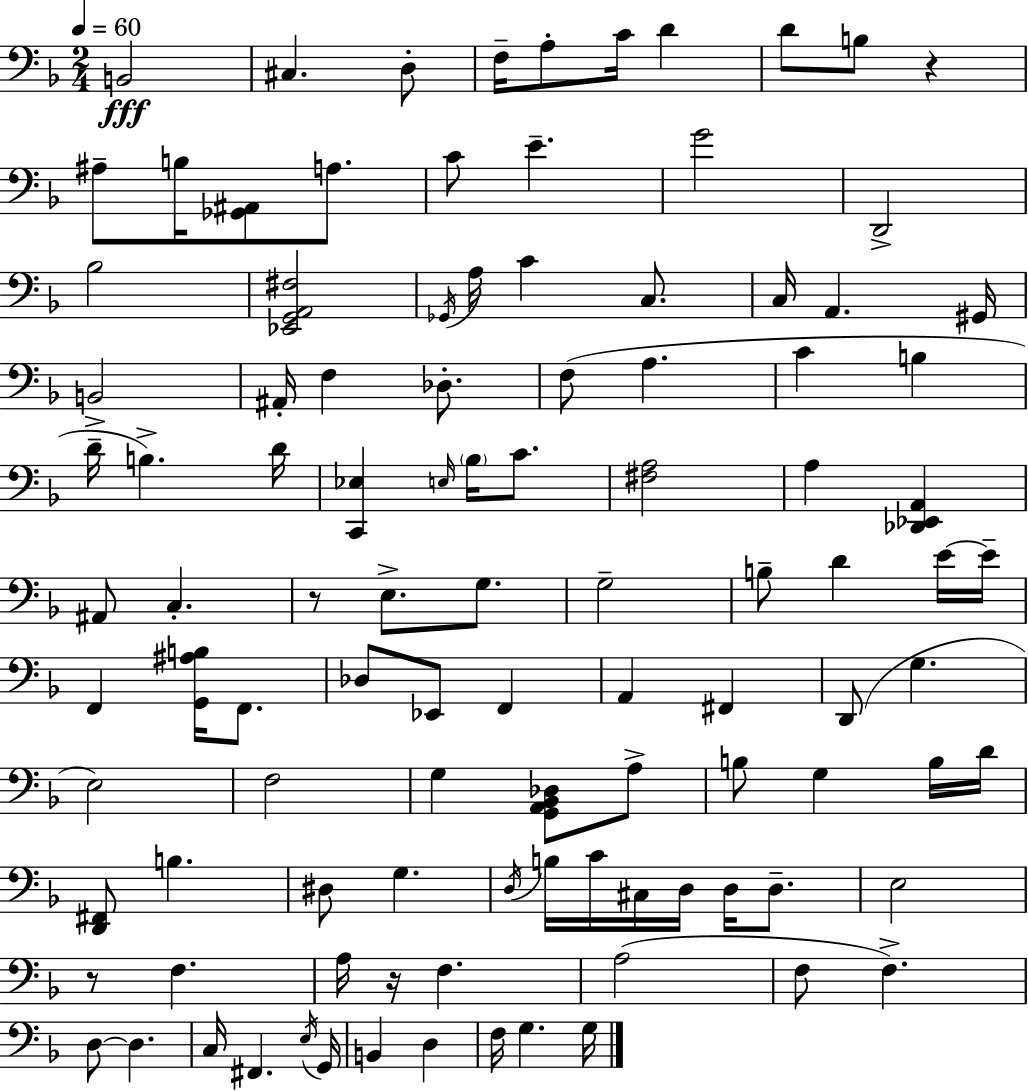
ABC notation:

X:1
T:
M:2/4
L:1/8
Q:1/4=60
K:F clef=bass
!fff!=B,,4 | ^C,3 .D, | !tenuto!F,/2 .A, C/2 D2 | D =B, z2 |
!tenuto!^A, =B,/2 [_G,,^A,,] =A,3/2 | C !tenuto!E3 | G4 | !accent!D,,4 |
B,4 | [_E,,G,,A,,^F,]4 | {/_G,,/2} A,/2 C2 C,3/2 | C,/2 A,,3 ^G,,/2 |
!accent!=B,,4 | .^A,,/2 F,2 ._D,3/2 | (F, A,3 | C2 =B,2 |
!tenuto!D/2 !accent!=B,3) D/2 | [C,,_E,]2 {=E,/2} B,/2 C3/2 | [^F,A,]4 | A,2 [_D,,_E,,A,,]2 |
^A,, .C,3 | z !accent!E,3/2 G,3/2 | !tenuto!G,4 | !tenuto!=B, D2 E/2- !tenuto!E/2 |
F,,2 [G,,^A,=B,]/2 F,,3/2 | _D, _E,, F,,2 | A,,2 ^F,,2 | (D,, G,3 |
E,4) | F,4 | G,2 [G,,A,,B,,_D,] !accent!A, | =B, G,2 =B,/2 D/2 |
[D,,^F,,] =B,3 | ^D, G,3 | {/D,/2} =B,/2 C/2 ^C,/2 D,/2 D,/2 !tenuto!D,3/2 | E,4 |
z F,3 | A,/2 z/2 F,3 | (A,4 | F, !accent!F,3) |
D,- D,3 | C,/2 ^F,,3 {/E,/2} G,,/2 | =B,,2 D,2 | F,/2 G,3 G,/2 |]